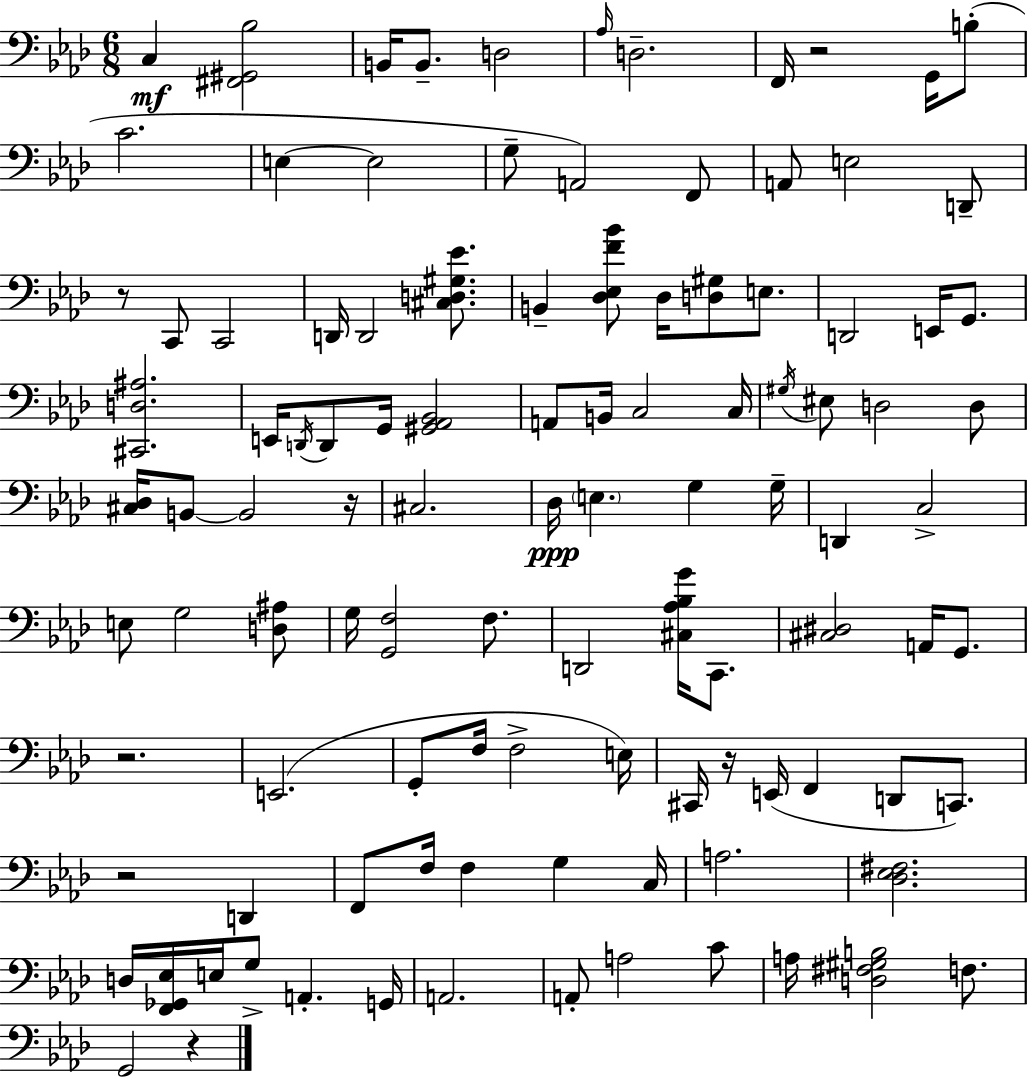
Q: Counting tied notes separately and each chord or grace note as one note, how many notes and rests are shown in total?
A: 107